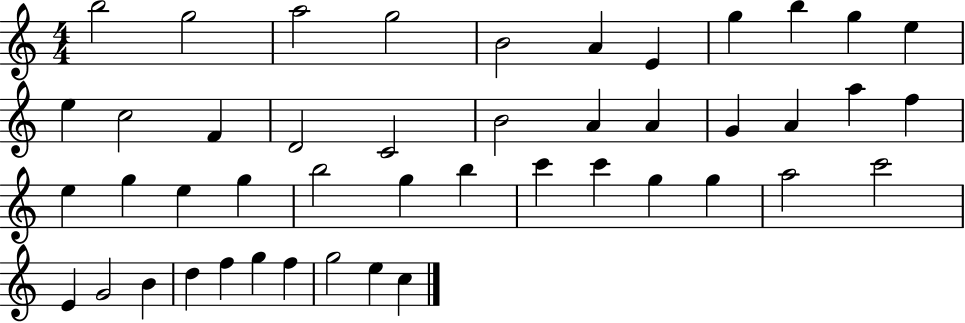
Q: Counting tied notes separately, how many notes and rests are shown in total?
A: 46